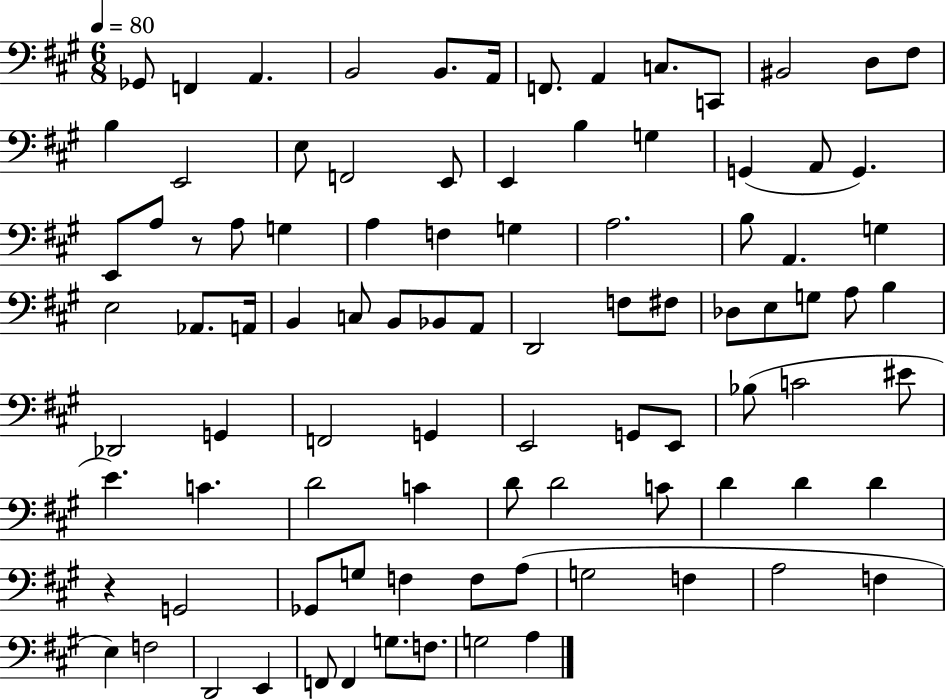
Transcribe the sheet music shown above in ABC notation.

X:1
T:
M:6/8
L:1/8
Q:1/4=80
K:A clef=bass
_G,, =F,,2 A,,3 | B,,4 B,,3/2 A,,/2 | =F,,3/2 A,,2 =C,3/2 =C,, | ^B,,4 D, F, |
B,2 E,,4 | E, =F,,4 E,, | E,,2 B,2 =G,2 | (=G,,2 A,, =G,,3) |
E,, A, z A, =G,2 | A,2 =F,2 =G,2 | A,6 | B, A,,3 =G,2 |
E,4 _A,,3/2 =A,,/2 | B,,2 =C, B,, _B,, A,, | D,,4 =F, ^F, | _D, E, =G, A, B,2 |
_D,,4 =G,,2 | =F,,4 =G,,2 | E,,4 =G,, E,, | (_B, =C4 ^E |
E3) =C3 | D4 =C2 | D D4 =C | D2 D2 D2 |
z2 =G,,4 | _G,, =G, =F,2 =F, (A, | =G,4 =F,2 | A,4 =F,2 |
E,2) =F,4 | D,,4 E,,2 | =F,, =F,,2 =G,3/2 =F,3/2 | =G,4 A,2 |]